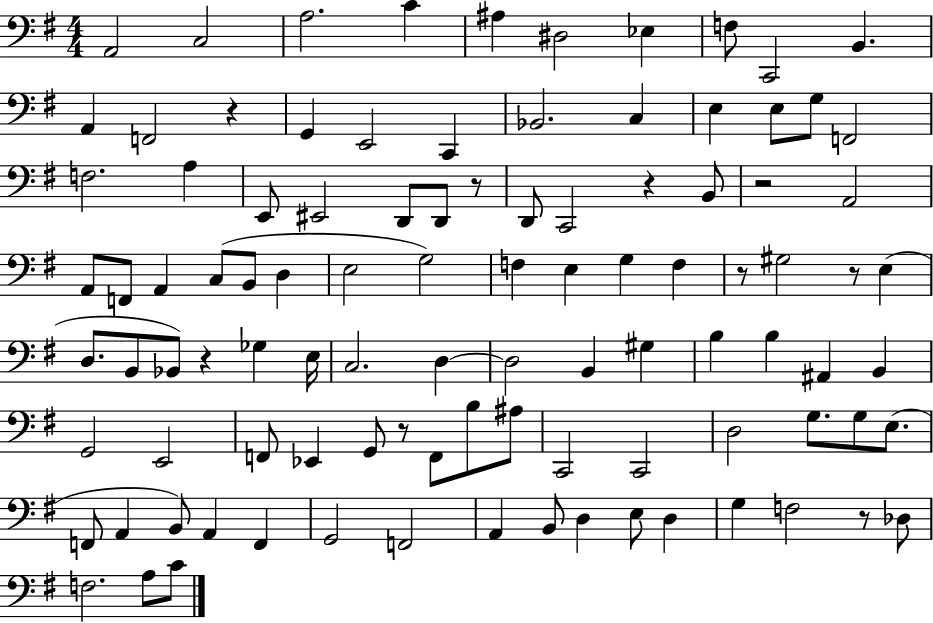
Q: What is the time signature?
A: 4/4